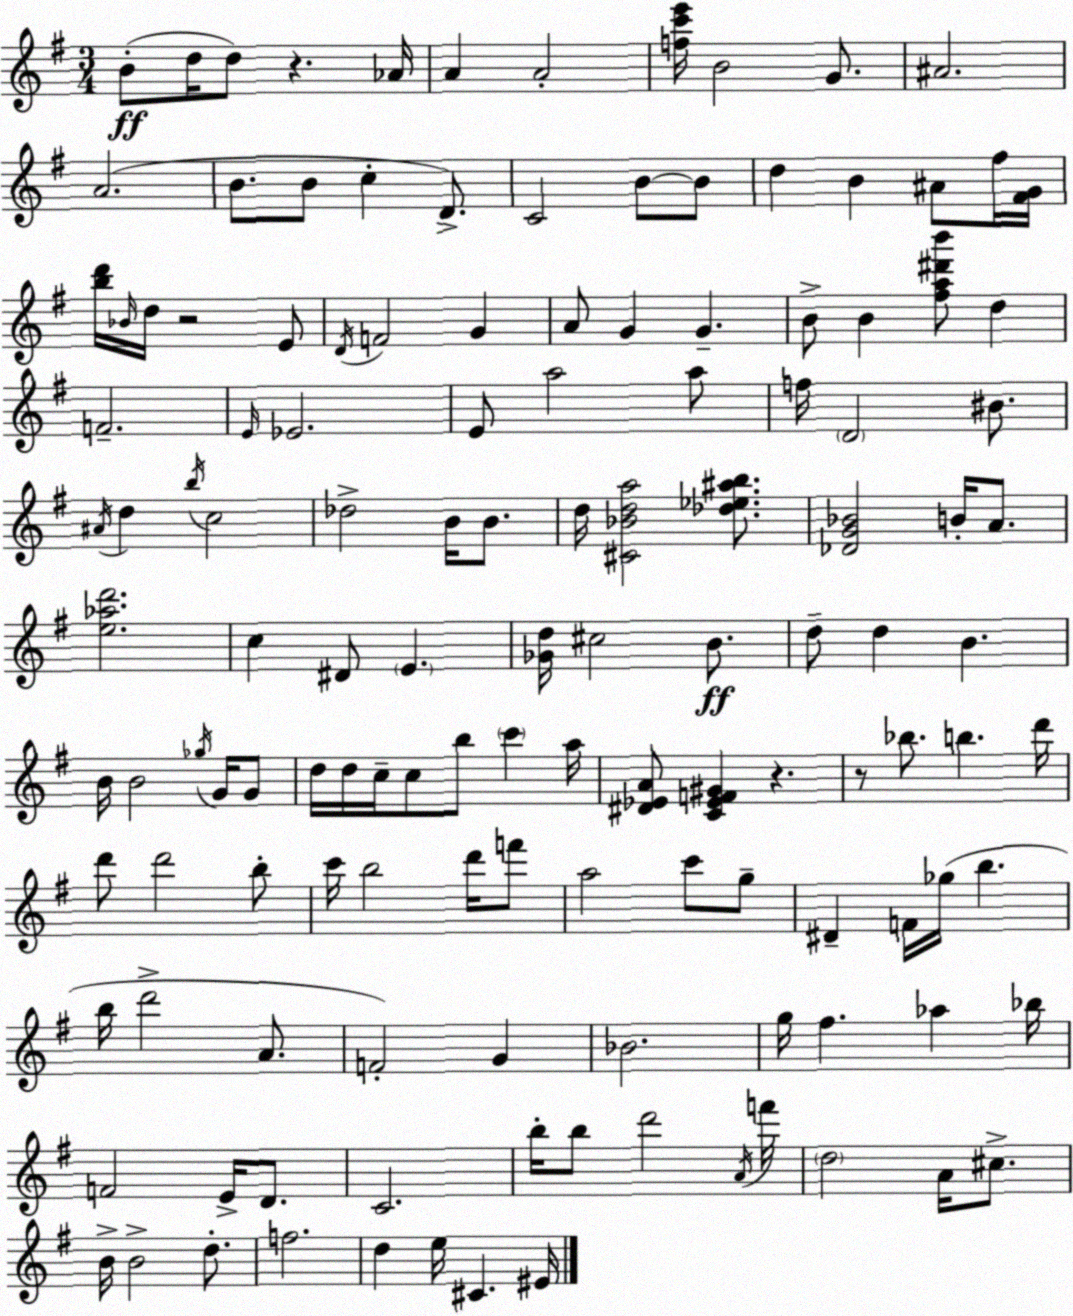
X:1
T:
M:3/4
L:1/8
K:Em
(!ff!.B d/2 d) z3 _A/2 | A2 .A4 | [=fc'e']/2 B4 G3/2 | ^A6 |
(A6 | B3/2 B .c2 !accent!D3/2) | C4 B- B | d2 B2 ^A f/2 [FG]/2 |
[bd']/2 {_B/2} d/2 z4 E | {/D/2} =F4 G2 | A G2 !tenuto!G3 | !accent!B B2 [fa^d'b'] =d2 |
!tenuto!=F6 | {E/2} _E6 | E a4 a | =f/2 D4 ^B3/2 |
{/^A/2} d2 {/b/2} c4 | !accent!_d4 B/2 B3/2 | d/2 [^C_Bda]4 [_d_e^a=b]3/2 | [_DG_B]4 .=B/2 A3/2 |
[e_ad']6 | c2 ^D E3 | [_Gd]/2 ^c4 !ff!B3/2 | !tenuto!d d2 B3 |
B/2 B4 {/_g/2} =G/2 =G | d/2 d/2 !tenuto!c/2 c b c'2 a/2 | [^D_EA] [C_E=F^G]2 z3 | z _b3/2 =b3 d'/2 |
d' d'4 .b | c'/2 b4 d'/2 =f' | a4 c' !tenuto!g | !tenuto!^D2 =F/2 (_g/2 b3 |
b/2 !accent!d'4 A3/2 | .=F4) G2 | _B6 | g/2 f3 _a2 _b/2 |
=F4 !accent!E/2 D3/2 | C6 | .b/2 b d'4 {/A/2} =f'/2 | d4 A/2 !accent!^c3/2 |
!accent!B/2 !accent!B4 .d3/2 | =f6 | d2 e/2 ^C3 ^E/2 |]